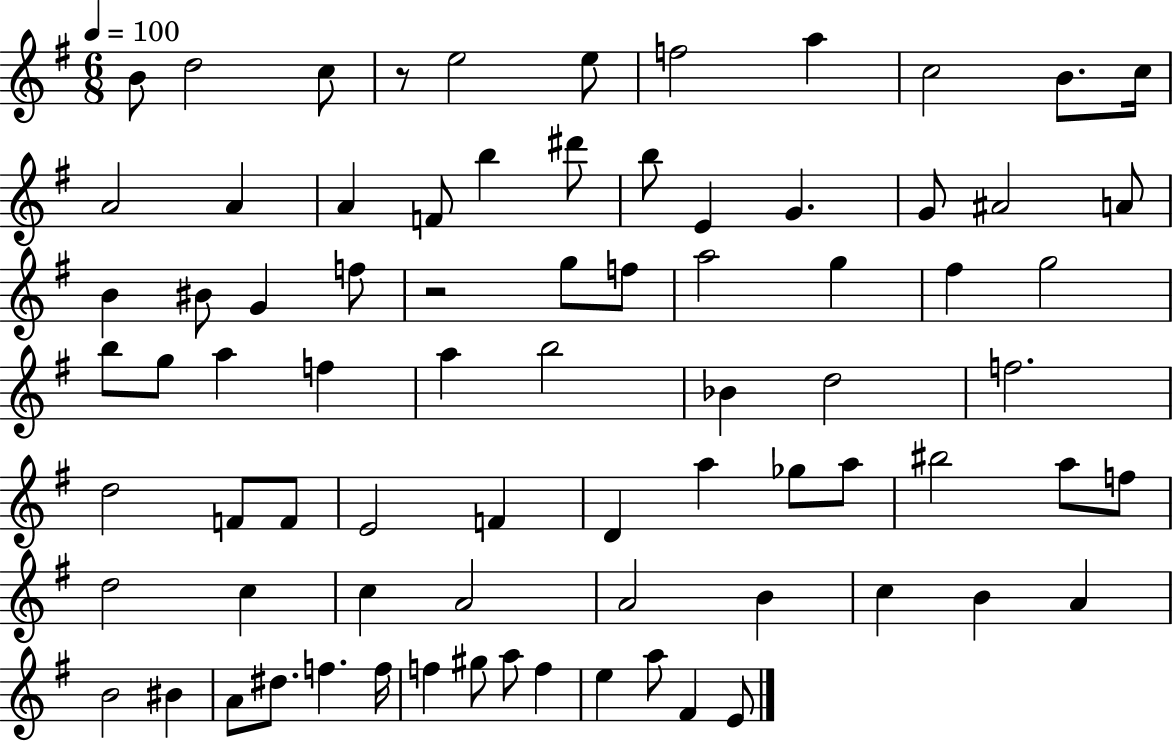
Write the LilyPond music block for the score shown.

{
  \clef treble
  \numericTimeSignature
  \time 6/8
  \key g \major
  \tempo 4 = 100
  b'8 d''2 c''8 | r8 e''2 e''8 | f''2 a''4 | c''2 b'8. c''16 | \break a'2 a'4 | a'4 f'8 b''4 dis'''8 | b''8 e'4 g'4. | g'8 ais'2 a'8 | \break b'4 bis'8 g'4 f''8 | r2 g''8 f''8 | a''2 g''4 | fis''4 g''2 | \break b''8 g''8 a''4 f''4 | a''4 b''2 | bes'4 d''2 | f''2. | \break d''2 f'8 f'8 | e'2 f'4 | d'4 a''4 ges''8 a''8 | bis''2 a''8 f''8 | \break d''2 c''4 | c''4 a'2 | a'2 b'4 | c''4 b'4 a'4 | \break b'2 bis'4 | a'8 dis''8. f''4. f''16 | f''4 gis''8 a''8 f''4 | e''4 a''8 fis'4 e'8 | \break \bar "|."
}